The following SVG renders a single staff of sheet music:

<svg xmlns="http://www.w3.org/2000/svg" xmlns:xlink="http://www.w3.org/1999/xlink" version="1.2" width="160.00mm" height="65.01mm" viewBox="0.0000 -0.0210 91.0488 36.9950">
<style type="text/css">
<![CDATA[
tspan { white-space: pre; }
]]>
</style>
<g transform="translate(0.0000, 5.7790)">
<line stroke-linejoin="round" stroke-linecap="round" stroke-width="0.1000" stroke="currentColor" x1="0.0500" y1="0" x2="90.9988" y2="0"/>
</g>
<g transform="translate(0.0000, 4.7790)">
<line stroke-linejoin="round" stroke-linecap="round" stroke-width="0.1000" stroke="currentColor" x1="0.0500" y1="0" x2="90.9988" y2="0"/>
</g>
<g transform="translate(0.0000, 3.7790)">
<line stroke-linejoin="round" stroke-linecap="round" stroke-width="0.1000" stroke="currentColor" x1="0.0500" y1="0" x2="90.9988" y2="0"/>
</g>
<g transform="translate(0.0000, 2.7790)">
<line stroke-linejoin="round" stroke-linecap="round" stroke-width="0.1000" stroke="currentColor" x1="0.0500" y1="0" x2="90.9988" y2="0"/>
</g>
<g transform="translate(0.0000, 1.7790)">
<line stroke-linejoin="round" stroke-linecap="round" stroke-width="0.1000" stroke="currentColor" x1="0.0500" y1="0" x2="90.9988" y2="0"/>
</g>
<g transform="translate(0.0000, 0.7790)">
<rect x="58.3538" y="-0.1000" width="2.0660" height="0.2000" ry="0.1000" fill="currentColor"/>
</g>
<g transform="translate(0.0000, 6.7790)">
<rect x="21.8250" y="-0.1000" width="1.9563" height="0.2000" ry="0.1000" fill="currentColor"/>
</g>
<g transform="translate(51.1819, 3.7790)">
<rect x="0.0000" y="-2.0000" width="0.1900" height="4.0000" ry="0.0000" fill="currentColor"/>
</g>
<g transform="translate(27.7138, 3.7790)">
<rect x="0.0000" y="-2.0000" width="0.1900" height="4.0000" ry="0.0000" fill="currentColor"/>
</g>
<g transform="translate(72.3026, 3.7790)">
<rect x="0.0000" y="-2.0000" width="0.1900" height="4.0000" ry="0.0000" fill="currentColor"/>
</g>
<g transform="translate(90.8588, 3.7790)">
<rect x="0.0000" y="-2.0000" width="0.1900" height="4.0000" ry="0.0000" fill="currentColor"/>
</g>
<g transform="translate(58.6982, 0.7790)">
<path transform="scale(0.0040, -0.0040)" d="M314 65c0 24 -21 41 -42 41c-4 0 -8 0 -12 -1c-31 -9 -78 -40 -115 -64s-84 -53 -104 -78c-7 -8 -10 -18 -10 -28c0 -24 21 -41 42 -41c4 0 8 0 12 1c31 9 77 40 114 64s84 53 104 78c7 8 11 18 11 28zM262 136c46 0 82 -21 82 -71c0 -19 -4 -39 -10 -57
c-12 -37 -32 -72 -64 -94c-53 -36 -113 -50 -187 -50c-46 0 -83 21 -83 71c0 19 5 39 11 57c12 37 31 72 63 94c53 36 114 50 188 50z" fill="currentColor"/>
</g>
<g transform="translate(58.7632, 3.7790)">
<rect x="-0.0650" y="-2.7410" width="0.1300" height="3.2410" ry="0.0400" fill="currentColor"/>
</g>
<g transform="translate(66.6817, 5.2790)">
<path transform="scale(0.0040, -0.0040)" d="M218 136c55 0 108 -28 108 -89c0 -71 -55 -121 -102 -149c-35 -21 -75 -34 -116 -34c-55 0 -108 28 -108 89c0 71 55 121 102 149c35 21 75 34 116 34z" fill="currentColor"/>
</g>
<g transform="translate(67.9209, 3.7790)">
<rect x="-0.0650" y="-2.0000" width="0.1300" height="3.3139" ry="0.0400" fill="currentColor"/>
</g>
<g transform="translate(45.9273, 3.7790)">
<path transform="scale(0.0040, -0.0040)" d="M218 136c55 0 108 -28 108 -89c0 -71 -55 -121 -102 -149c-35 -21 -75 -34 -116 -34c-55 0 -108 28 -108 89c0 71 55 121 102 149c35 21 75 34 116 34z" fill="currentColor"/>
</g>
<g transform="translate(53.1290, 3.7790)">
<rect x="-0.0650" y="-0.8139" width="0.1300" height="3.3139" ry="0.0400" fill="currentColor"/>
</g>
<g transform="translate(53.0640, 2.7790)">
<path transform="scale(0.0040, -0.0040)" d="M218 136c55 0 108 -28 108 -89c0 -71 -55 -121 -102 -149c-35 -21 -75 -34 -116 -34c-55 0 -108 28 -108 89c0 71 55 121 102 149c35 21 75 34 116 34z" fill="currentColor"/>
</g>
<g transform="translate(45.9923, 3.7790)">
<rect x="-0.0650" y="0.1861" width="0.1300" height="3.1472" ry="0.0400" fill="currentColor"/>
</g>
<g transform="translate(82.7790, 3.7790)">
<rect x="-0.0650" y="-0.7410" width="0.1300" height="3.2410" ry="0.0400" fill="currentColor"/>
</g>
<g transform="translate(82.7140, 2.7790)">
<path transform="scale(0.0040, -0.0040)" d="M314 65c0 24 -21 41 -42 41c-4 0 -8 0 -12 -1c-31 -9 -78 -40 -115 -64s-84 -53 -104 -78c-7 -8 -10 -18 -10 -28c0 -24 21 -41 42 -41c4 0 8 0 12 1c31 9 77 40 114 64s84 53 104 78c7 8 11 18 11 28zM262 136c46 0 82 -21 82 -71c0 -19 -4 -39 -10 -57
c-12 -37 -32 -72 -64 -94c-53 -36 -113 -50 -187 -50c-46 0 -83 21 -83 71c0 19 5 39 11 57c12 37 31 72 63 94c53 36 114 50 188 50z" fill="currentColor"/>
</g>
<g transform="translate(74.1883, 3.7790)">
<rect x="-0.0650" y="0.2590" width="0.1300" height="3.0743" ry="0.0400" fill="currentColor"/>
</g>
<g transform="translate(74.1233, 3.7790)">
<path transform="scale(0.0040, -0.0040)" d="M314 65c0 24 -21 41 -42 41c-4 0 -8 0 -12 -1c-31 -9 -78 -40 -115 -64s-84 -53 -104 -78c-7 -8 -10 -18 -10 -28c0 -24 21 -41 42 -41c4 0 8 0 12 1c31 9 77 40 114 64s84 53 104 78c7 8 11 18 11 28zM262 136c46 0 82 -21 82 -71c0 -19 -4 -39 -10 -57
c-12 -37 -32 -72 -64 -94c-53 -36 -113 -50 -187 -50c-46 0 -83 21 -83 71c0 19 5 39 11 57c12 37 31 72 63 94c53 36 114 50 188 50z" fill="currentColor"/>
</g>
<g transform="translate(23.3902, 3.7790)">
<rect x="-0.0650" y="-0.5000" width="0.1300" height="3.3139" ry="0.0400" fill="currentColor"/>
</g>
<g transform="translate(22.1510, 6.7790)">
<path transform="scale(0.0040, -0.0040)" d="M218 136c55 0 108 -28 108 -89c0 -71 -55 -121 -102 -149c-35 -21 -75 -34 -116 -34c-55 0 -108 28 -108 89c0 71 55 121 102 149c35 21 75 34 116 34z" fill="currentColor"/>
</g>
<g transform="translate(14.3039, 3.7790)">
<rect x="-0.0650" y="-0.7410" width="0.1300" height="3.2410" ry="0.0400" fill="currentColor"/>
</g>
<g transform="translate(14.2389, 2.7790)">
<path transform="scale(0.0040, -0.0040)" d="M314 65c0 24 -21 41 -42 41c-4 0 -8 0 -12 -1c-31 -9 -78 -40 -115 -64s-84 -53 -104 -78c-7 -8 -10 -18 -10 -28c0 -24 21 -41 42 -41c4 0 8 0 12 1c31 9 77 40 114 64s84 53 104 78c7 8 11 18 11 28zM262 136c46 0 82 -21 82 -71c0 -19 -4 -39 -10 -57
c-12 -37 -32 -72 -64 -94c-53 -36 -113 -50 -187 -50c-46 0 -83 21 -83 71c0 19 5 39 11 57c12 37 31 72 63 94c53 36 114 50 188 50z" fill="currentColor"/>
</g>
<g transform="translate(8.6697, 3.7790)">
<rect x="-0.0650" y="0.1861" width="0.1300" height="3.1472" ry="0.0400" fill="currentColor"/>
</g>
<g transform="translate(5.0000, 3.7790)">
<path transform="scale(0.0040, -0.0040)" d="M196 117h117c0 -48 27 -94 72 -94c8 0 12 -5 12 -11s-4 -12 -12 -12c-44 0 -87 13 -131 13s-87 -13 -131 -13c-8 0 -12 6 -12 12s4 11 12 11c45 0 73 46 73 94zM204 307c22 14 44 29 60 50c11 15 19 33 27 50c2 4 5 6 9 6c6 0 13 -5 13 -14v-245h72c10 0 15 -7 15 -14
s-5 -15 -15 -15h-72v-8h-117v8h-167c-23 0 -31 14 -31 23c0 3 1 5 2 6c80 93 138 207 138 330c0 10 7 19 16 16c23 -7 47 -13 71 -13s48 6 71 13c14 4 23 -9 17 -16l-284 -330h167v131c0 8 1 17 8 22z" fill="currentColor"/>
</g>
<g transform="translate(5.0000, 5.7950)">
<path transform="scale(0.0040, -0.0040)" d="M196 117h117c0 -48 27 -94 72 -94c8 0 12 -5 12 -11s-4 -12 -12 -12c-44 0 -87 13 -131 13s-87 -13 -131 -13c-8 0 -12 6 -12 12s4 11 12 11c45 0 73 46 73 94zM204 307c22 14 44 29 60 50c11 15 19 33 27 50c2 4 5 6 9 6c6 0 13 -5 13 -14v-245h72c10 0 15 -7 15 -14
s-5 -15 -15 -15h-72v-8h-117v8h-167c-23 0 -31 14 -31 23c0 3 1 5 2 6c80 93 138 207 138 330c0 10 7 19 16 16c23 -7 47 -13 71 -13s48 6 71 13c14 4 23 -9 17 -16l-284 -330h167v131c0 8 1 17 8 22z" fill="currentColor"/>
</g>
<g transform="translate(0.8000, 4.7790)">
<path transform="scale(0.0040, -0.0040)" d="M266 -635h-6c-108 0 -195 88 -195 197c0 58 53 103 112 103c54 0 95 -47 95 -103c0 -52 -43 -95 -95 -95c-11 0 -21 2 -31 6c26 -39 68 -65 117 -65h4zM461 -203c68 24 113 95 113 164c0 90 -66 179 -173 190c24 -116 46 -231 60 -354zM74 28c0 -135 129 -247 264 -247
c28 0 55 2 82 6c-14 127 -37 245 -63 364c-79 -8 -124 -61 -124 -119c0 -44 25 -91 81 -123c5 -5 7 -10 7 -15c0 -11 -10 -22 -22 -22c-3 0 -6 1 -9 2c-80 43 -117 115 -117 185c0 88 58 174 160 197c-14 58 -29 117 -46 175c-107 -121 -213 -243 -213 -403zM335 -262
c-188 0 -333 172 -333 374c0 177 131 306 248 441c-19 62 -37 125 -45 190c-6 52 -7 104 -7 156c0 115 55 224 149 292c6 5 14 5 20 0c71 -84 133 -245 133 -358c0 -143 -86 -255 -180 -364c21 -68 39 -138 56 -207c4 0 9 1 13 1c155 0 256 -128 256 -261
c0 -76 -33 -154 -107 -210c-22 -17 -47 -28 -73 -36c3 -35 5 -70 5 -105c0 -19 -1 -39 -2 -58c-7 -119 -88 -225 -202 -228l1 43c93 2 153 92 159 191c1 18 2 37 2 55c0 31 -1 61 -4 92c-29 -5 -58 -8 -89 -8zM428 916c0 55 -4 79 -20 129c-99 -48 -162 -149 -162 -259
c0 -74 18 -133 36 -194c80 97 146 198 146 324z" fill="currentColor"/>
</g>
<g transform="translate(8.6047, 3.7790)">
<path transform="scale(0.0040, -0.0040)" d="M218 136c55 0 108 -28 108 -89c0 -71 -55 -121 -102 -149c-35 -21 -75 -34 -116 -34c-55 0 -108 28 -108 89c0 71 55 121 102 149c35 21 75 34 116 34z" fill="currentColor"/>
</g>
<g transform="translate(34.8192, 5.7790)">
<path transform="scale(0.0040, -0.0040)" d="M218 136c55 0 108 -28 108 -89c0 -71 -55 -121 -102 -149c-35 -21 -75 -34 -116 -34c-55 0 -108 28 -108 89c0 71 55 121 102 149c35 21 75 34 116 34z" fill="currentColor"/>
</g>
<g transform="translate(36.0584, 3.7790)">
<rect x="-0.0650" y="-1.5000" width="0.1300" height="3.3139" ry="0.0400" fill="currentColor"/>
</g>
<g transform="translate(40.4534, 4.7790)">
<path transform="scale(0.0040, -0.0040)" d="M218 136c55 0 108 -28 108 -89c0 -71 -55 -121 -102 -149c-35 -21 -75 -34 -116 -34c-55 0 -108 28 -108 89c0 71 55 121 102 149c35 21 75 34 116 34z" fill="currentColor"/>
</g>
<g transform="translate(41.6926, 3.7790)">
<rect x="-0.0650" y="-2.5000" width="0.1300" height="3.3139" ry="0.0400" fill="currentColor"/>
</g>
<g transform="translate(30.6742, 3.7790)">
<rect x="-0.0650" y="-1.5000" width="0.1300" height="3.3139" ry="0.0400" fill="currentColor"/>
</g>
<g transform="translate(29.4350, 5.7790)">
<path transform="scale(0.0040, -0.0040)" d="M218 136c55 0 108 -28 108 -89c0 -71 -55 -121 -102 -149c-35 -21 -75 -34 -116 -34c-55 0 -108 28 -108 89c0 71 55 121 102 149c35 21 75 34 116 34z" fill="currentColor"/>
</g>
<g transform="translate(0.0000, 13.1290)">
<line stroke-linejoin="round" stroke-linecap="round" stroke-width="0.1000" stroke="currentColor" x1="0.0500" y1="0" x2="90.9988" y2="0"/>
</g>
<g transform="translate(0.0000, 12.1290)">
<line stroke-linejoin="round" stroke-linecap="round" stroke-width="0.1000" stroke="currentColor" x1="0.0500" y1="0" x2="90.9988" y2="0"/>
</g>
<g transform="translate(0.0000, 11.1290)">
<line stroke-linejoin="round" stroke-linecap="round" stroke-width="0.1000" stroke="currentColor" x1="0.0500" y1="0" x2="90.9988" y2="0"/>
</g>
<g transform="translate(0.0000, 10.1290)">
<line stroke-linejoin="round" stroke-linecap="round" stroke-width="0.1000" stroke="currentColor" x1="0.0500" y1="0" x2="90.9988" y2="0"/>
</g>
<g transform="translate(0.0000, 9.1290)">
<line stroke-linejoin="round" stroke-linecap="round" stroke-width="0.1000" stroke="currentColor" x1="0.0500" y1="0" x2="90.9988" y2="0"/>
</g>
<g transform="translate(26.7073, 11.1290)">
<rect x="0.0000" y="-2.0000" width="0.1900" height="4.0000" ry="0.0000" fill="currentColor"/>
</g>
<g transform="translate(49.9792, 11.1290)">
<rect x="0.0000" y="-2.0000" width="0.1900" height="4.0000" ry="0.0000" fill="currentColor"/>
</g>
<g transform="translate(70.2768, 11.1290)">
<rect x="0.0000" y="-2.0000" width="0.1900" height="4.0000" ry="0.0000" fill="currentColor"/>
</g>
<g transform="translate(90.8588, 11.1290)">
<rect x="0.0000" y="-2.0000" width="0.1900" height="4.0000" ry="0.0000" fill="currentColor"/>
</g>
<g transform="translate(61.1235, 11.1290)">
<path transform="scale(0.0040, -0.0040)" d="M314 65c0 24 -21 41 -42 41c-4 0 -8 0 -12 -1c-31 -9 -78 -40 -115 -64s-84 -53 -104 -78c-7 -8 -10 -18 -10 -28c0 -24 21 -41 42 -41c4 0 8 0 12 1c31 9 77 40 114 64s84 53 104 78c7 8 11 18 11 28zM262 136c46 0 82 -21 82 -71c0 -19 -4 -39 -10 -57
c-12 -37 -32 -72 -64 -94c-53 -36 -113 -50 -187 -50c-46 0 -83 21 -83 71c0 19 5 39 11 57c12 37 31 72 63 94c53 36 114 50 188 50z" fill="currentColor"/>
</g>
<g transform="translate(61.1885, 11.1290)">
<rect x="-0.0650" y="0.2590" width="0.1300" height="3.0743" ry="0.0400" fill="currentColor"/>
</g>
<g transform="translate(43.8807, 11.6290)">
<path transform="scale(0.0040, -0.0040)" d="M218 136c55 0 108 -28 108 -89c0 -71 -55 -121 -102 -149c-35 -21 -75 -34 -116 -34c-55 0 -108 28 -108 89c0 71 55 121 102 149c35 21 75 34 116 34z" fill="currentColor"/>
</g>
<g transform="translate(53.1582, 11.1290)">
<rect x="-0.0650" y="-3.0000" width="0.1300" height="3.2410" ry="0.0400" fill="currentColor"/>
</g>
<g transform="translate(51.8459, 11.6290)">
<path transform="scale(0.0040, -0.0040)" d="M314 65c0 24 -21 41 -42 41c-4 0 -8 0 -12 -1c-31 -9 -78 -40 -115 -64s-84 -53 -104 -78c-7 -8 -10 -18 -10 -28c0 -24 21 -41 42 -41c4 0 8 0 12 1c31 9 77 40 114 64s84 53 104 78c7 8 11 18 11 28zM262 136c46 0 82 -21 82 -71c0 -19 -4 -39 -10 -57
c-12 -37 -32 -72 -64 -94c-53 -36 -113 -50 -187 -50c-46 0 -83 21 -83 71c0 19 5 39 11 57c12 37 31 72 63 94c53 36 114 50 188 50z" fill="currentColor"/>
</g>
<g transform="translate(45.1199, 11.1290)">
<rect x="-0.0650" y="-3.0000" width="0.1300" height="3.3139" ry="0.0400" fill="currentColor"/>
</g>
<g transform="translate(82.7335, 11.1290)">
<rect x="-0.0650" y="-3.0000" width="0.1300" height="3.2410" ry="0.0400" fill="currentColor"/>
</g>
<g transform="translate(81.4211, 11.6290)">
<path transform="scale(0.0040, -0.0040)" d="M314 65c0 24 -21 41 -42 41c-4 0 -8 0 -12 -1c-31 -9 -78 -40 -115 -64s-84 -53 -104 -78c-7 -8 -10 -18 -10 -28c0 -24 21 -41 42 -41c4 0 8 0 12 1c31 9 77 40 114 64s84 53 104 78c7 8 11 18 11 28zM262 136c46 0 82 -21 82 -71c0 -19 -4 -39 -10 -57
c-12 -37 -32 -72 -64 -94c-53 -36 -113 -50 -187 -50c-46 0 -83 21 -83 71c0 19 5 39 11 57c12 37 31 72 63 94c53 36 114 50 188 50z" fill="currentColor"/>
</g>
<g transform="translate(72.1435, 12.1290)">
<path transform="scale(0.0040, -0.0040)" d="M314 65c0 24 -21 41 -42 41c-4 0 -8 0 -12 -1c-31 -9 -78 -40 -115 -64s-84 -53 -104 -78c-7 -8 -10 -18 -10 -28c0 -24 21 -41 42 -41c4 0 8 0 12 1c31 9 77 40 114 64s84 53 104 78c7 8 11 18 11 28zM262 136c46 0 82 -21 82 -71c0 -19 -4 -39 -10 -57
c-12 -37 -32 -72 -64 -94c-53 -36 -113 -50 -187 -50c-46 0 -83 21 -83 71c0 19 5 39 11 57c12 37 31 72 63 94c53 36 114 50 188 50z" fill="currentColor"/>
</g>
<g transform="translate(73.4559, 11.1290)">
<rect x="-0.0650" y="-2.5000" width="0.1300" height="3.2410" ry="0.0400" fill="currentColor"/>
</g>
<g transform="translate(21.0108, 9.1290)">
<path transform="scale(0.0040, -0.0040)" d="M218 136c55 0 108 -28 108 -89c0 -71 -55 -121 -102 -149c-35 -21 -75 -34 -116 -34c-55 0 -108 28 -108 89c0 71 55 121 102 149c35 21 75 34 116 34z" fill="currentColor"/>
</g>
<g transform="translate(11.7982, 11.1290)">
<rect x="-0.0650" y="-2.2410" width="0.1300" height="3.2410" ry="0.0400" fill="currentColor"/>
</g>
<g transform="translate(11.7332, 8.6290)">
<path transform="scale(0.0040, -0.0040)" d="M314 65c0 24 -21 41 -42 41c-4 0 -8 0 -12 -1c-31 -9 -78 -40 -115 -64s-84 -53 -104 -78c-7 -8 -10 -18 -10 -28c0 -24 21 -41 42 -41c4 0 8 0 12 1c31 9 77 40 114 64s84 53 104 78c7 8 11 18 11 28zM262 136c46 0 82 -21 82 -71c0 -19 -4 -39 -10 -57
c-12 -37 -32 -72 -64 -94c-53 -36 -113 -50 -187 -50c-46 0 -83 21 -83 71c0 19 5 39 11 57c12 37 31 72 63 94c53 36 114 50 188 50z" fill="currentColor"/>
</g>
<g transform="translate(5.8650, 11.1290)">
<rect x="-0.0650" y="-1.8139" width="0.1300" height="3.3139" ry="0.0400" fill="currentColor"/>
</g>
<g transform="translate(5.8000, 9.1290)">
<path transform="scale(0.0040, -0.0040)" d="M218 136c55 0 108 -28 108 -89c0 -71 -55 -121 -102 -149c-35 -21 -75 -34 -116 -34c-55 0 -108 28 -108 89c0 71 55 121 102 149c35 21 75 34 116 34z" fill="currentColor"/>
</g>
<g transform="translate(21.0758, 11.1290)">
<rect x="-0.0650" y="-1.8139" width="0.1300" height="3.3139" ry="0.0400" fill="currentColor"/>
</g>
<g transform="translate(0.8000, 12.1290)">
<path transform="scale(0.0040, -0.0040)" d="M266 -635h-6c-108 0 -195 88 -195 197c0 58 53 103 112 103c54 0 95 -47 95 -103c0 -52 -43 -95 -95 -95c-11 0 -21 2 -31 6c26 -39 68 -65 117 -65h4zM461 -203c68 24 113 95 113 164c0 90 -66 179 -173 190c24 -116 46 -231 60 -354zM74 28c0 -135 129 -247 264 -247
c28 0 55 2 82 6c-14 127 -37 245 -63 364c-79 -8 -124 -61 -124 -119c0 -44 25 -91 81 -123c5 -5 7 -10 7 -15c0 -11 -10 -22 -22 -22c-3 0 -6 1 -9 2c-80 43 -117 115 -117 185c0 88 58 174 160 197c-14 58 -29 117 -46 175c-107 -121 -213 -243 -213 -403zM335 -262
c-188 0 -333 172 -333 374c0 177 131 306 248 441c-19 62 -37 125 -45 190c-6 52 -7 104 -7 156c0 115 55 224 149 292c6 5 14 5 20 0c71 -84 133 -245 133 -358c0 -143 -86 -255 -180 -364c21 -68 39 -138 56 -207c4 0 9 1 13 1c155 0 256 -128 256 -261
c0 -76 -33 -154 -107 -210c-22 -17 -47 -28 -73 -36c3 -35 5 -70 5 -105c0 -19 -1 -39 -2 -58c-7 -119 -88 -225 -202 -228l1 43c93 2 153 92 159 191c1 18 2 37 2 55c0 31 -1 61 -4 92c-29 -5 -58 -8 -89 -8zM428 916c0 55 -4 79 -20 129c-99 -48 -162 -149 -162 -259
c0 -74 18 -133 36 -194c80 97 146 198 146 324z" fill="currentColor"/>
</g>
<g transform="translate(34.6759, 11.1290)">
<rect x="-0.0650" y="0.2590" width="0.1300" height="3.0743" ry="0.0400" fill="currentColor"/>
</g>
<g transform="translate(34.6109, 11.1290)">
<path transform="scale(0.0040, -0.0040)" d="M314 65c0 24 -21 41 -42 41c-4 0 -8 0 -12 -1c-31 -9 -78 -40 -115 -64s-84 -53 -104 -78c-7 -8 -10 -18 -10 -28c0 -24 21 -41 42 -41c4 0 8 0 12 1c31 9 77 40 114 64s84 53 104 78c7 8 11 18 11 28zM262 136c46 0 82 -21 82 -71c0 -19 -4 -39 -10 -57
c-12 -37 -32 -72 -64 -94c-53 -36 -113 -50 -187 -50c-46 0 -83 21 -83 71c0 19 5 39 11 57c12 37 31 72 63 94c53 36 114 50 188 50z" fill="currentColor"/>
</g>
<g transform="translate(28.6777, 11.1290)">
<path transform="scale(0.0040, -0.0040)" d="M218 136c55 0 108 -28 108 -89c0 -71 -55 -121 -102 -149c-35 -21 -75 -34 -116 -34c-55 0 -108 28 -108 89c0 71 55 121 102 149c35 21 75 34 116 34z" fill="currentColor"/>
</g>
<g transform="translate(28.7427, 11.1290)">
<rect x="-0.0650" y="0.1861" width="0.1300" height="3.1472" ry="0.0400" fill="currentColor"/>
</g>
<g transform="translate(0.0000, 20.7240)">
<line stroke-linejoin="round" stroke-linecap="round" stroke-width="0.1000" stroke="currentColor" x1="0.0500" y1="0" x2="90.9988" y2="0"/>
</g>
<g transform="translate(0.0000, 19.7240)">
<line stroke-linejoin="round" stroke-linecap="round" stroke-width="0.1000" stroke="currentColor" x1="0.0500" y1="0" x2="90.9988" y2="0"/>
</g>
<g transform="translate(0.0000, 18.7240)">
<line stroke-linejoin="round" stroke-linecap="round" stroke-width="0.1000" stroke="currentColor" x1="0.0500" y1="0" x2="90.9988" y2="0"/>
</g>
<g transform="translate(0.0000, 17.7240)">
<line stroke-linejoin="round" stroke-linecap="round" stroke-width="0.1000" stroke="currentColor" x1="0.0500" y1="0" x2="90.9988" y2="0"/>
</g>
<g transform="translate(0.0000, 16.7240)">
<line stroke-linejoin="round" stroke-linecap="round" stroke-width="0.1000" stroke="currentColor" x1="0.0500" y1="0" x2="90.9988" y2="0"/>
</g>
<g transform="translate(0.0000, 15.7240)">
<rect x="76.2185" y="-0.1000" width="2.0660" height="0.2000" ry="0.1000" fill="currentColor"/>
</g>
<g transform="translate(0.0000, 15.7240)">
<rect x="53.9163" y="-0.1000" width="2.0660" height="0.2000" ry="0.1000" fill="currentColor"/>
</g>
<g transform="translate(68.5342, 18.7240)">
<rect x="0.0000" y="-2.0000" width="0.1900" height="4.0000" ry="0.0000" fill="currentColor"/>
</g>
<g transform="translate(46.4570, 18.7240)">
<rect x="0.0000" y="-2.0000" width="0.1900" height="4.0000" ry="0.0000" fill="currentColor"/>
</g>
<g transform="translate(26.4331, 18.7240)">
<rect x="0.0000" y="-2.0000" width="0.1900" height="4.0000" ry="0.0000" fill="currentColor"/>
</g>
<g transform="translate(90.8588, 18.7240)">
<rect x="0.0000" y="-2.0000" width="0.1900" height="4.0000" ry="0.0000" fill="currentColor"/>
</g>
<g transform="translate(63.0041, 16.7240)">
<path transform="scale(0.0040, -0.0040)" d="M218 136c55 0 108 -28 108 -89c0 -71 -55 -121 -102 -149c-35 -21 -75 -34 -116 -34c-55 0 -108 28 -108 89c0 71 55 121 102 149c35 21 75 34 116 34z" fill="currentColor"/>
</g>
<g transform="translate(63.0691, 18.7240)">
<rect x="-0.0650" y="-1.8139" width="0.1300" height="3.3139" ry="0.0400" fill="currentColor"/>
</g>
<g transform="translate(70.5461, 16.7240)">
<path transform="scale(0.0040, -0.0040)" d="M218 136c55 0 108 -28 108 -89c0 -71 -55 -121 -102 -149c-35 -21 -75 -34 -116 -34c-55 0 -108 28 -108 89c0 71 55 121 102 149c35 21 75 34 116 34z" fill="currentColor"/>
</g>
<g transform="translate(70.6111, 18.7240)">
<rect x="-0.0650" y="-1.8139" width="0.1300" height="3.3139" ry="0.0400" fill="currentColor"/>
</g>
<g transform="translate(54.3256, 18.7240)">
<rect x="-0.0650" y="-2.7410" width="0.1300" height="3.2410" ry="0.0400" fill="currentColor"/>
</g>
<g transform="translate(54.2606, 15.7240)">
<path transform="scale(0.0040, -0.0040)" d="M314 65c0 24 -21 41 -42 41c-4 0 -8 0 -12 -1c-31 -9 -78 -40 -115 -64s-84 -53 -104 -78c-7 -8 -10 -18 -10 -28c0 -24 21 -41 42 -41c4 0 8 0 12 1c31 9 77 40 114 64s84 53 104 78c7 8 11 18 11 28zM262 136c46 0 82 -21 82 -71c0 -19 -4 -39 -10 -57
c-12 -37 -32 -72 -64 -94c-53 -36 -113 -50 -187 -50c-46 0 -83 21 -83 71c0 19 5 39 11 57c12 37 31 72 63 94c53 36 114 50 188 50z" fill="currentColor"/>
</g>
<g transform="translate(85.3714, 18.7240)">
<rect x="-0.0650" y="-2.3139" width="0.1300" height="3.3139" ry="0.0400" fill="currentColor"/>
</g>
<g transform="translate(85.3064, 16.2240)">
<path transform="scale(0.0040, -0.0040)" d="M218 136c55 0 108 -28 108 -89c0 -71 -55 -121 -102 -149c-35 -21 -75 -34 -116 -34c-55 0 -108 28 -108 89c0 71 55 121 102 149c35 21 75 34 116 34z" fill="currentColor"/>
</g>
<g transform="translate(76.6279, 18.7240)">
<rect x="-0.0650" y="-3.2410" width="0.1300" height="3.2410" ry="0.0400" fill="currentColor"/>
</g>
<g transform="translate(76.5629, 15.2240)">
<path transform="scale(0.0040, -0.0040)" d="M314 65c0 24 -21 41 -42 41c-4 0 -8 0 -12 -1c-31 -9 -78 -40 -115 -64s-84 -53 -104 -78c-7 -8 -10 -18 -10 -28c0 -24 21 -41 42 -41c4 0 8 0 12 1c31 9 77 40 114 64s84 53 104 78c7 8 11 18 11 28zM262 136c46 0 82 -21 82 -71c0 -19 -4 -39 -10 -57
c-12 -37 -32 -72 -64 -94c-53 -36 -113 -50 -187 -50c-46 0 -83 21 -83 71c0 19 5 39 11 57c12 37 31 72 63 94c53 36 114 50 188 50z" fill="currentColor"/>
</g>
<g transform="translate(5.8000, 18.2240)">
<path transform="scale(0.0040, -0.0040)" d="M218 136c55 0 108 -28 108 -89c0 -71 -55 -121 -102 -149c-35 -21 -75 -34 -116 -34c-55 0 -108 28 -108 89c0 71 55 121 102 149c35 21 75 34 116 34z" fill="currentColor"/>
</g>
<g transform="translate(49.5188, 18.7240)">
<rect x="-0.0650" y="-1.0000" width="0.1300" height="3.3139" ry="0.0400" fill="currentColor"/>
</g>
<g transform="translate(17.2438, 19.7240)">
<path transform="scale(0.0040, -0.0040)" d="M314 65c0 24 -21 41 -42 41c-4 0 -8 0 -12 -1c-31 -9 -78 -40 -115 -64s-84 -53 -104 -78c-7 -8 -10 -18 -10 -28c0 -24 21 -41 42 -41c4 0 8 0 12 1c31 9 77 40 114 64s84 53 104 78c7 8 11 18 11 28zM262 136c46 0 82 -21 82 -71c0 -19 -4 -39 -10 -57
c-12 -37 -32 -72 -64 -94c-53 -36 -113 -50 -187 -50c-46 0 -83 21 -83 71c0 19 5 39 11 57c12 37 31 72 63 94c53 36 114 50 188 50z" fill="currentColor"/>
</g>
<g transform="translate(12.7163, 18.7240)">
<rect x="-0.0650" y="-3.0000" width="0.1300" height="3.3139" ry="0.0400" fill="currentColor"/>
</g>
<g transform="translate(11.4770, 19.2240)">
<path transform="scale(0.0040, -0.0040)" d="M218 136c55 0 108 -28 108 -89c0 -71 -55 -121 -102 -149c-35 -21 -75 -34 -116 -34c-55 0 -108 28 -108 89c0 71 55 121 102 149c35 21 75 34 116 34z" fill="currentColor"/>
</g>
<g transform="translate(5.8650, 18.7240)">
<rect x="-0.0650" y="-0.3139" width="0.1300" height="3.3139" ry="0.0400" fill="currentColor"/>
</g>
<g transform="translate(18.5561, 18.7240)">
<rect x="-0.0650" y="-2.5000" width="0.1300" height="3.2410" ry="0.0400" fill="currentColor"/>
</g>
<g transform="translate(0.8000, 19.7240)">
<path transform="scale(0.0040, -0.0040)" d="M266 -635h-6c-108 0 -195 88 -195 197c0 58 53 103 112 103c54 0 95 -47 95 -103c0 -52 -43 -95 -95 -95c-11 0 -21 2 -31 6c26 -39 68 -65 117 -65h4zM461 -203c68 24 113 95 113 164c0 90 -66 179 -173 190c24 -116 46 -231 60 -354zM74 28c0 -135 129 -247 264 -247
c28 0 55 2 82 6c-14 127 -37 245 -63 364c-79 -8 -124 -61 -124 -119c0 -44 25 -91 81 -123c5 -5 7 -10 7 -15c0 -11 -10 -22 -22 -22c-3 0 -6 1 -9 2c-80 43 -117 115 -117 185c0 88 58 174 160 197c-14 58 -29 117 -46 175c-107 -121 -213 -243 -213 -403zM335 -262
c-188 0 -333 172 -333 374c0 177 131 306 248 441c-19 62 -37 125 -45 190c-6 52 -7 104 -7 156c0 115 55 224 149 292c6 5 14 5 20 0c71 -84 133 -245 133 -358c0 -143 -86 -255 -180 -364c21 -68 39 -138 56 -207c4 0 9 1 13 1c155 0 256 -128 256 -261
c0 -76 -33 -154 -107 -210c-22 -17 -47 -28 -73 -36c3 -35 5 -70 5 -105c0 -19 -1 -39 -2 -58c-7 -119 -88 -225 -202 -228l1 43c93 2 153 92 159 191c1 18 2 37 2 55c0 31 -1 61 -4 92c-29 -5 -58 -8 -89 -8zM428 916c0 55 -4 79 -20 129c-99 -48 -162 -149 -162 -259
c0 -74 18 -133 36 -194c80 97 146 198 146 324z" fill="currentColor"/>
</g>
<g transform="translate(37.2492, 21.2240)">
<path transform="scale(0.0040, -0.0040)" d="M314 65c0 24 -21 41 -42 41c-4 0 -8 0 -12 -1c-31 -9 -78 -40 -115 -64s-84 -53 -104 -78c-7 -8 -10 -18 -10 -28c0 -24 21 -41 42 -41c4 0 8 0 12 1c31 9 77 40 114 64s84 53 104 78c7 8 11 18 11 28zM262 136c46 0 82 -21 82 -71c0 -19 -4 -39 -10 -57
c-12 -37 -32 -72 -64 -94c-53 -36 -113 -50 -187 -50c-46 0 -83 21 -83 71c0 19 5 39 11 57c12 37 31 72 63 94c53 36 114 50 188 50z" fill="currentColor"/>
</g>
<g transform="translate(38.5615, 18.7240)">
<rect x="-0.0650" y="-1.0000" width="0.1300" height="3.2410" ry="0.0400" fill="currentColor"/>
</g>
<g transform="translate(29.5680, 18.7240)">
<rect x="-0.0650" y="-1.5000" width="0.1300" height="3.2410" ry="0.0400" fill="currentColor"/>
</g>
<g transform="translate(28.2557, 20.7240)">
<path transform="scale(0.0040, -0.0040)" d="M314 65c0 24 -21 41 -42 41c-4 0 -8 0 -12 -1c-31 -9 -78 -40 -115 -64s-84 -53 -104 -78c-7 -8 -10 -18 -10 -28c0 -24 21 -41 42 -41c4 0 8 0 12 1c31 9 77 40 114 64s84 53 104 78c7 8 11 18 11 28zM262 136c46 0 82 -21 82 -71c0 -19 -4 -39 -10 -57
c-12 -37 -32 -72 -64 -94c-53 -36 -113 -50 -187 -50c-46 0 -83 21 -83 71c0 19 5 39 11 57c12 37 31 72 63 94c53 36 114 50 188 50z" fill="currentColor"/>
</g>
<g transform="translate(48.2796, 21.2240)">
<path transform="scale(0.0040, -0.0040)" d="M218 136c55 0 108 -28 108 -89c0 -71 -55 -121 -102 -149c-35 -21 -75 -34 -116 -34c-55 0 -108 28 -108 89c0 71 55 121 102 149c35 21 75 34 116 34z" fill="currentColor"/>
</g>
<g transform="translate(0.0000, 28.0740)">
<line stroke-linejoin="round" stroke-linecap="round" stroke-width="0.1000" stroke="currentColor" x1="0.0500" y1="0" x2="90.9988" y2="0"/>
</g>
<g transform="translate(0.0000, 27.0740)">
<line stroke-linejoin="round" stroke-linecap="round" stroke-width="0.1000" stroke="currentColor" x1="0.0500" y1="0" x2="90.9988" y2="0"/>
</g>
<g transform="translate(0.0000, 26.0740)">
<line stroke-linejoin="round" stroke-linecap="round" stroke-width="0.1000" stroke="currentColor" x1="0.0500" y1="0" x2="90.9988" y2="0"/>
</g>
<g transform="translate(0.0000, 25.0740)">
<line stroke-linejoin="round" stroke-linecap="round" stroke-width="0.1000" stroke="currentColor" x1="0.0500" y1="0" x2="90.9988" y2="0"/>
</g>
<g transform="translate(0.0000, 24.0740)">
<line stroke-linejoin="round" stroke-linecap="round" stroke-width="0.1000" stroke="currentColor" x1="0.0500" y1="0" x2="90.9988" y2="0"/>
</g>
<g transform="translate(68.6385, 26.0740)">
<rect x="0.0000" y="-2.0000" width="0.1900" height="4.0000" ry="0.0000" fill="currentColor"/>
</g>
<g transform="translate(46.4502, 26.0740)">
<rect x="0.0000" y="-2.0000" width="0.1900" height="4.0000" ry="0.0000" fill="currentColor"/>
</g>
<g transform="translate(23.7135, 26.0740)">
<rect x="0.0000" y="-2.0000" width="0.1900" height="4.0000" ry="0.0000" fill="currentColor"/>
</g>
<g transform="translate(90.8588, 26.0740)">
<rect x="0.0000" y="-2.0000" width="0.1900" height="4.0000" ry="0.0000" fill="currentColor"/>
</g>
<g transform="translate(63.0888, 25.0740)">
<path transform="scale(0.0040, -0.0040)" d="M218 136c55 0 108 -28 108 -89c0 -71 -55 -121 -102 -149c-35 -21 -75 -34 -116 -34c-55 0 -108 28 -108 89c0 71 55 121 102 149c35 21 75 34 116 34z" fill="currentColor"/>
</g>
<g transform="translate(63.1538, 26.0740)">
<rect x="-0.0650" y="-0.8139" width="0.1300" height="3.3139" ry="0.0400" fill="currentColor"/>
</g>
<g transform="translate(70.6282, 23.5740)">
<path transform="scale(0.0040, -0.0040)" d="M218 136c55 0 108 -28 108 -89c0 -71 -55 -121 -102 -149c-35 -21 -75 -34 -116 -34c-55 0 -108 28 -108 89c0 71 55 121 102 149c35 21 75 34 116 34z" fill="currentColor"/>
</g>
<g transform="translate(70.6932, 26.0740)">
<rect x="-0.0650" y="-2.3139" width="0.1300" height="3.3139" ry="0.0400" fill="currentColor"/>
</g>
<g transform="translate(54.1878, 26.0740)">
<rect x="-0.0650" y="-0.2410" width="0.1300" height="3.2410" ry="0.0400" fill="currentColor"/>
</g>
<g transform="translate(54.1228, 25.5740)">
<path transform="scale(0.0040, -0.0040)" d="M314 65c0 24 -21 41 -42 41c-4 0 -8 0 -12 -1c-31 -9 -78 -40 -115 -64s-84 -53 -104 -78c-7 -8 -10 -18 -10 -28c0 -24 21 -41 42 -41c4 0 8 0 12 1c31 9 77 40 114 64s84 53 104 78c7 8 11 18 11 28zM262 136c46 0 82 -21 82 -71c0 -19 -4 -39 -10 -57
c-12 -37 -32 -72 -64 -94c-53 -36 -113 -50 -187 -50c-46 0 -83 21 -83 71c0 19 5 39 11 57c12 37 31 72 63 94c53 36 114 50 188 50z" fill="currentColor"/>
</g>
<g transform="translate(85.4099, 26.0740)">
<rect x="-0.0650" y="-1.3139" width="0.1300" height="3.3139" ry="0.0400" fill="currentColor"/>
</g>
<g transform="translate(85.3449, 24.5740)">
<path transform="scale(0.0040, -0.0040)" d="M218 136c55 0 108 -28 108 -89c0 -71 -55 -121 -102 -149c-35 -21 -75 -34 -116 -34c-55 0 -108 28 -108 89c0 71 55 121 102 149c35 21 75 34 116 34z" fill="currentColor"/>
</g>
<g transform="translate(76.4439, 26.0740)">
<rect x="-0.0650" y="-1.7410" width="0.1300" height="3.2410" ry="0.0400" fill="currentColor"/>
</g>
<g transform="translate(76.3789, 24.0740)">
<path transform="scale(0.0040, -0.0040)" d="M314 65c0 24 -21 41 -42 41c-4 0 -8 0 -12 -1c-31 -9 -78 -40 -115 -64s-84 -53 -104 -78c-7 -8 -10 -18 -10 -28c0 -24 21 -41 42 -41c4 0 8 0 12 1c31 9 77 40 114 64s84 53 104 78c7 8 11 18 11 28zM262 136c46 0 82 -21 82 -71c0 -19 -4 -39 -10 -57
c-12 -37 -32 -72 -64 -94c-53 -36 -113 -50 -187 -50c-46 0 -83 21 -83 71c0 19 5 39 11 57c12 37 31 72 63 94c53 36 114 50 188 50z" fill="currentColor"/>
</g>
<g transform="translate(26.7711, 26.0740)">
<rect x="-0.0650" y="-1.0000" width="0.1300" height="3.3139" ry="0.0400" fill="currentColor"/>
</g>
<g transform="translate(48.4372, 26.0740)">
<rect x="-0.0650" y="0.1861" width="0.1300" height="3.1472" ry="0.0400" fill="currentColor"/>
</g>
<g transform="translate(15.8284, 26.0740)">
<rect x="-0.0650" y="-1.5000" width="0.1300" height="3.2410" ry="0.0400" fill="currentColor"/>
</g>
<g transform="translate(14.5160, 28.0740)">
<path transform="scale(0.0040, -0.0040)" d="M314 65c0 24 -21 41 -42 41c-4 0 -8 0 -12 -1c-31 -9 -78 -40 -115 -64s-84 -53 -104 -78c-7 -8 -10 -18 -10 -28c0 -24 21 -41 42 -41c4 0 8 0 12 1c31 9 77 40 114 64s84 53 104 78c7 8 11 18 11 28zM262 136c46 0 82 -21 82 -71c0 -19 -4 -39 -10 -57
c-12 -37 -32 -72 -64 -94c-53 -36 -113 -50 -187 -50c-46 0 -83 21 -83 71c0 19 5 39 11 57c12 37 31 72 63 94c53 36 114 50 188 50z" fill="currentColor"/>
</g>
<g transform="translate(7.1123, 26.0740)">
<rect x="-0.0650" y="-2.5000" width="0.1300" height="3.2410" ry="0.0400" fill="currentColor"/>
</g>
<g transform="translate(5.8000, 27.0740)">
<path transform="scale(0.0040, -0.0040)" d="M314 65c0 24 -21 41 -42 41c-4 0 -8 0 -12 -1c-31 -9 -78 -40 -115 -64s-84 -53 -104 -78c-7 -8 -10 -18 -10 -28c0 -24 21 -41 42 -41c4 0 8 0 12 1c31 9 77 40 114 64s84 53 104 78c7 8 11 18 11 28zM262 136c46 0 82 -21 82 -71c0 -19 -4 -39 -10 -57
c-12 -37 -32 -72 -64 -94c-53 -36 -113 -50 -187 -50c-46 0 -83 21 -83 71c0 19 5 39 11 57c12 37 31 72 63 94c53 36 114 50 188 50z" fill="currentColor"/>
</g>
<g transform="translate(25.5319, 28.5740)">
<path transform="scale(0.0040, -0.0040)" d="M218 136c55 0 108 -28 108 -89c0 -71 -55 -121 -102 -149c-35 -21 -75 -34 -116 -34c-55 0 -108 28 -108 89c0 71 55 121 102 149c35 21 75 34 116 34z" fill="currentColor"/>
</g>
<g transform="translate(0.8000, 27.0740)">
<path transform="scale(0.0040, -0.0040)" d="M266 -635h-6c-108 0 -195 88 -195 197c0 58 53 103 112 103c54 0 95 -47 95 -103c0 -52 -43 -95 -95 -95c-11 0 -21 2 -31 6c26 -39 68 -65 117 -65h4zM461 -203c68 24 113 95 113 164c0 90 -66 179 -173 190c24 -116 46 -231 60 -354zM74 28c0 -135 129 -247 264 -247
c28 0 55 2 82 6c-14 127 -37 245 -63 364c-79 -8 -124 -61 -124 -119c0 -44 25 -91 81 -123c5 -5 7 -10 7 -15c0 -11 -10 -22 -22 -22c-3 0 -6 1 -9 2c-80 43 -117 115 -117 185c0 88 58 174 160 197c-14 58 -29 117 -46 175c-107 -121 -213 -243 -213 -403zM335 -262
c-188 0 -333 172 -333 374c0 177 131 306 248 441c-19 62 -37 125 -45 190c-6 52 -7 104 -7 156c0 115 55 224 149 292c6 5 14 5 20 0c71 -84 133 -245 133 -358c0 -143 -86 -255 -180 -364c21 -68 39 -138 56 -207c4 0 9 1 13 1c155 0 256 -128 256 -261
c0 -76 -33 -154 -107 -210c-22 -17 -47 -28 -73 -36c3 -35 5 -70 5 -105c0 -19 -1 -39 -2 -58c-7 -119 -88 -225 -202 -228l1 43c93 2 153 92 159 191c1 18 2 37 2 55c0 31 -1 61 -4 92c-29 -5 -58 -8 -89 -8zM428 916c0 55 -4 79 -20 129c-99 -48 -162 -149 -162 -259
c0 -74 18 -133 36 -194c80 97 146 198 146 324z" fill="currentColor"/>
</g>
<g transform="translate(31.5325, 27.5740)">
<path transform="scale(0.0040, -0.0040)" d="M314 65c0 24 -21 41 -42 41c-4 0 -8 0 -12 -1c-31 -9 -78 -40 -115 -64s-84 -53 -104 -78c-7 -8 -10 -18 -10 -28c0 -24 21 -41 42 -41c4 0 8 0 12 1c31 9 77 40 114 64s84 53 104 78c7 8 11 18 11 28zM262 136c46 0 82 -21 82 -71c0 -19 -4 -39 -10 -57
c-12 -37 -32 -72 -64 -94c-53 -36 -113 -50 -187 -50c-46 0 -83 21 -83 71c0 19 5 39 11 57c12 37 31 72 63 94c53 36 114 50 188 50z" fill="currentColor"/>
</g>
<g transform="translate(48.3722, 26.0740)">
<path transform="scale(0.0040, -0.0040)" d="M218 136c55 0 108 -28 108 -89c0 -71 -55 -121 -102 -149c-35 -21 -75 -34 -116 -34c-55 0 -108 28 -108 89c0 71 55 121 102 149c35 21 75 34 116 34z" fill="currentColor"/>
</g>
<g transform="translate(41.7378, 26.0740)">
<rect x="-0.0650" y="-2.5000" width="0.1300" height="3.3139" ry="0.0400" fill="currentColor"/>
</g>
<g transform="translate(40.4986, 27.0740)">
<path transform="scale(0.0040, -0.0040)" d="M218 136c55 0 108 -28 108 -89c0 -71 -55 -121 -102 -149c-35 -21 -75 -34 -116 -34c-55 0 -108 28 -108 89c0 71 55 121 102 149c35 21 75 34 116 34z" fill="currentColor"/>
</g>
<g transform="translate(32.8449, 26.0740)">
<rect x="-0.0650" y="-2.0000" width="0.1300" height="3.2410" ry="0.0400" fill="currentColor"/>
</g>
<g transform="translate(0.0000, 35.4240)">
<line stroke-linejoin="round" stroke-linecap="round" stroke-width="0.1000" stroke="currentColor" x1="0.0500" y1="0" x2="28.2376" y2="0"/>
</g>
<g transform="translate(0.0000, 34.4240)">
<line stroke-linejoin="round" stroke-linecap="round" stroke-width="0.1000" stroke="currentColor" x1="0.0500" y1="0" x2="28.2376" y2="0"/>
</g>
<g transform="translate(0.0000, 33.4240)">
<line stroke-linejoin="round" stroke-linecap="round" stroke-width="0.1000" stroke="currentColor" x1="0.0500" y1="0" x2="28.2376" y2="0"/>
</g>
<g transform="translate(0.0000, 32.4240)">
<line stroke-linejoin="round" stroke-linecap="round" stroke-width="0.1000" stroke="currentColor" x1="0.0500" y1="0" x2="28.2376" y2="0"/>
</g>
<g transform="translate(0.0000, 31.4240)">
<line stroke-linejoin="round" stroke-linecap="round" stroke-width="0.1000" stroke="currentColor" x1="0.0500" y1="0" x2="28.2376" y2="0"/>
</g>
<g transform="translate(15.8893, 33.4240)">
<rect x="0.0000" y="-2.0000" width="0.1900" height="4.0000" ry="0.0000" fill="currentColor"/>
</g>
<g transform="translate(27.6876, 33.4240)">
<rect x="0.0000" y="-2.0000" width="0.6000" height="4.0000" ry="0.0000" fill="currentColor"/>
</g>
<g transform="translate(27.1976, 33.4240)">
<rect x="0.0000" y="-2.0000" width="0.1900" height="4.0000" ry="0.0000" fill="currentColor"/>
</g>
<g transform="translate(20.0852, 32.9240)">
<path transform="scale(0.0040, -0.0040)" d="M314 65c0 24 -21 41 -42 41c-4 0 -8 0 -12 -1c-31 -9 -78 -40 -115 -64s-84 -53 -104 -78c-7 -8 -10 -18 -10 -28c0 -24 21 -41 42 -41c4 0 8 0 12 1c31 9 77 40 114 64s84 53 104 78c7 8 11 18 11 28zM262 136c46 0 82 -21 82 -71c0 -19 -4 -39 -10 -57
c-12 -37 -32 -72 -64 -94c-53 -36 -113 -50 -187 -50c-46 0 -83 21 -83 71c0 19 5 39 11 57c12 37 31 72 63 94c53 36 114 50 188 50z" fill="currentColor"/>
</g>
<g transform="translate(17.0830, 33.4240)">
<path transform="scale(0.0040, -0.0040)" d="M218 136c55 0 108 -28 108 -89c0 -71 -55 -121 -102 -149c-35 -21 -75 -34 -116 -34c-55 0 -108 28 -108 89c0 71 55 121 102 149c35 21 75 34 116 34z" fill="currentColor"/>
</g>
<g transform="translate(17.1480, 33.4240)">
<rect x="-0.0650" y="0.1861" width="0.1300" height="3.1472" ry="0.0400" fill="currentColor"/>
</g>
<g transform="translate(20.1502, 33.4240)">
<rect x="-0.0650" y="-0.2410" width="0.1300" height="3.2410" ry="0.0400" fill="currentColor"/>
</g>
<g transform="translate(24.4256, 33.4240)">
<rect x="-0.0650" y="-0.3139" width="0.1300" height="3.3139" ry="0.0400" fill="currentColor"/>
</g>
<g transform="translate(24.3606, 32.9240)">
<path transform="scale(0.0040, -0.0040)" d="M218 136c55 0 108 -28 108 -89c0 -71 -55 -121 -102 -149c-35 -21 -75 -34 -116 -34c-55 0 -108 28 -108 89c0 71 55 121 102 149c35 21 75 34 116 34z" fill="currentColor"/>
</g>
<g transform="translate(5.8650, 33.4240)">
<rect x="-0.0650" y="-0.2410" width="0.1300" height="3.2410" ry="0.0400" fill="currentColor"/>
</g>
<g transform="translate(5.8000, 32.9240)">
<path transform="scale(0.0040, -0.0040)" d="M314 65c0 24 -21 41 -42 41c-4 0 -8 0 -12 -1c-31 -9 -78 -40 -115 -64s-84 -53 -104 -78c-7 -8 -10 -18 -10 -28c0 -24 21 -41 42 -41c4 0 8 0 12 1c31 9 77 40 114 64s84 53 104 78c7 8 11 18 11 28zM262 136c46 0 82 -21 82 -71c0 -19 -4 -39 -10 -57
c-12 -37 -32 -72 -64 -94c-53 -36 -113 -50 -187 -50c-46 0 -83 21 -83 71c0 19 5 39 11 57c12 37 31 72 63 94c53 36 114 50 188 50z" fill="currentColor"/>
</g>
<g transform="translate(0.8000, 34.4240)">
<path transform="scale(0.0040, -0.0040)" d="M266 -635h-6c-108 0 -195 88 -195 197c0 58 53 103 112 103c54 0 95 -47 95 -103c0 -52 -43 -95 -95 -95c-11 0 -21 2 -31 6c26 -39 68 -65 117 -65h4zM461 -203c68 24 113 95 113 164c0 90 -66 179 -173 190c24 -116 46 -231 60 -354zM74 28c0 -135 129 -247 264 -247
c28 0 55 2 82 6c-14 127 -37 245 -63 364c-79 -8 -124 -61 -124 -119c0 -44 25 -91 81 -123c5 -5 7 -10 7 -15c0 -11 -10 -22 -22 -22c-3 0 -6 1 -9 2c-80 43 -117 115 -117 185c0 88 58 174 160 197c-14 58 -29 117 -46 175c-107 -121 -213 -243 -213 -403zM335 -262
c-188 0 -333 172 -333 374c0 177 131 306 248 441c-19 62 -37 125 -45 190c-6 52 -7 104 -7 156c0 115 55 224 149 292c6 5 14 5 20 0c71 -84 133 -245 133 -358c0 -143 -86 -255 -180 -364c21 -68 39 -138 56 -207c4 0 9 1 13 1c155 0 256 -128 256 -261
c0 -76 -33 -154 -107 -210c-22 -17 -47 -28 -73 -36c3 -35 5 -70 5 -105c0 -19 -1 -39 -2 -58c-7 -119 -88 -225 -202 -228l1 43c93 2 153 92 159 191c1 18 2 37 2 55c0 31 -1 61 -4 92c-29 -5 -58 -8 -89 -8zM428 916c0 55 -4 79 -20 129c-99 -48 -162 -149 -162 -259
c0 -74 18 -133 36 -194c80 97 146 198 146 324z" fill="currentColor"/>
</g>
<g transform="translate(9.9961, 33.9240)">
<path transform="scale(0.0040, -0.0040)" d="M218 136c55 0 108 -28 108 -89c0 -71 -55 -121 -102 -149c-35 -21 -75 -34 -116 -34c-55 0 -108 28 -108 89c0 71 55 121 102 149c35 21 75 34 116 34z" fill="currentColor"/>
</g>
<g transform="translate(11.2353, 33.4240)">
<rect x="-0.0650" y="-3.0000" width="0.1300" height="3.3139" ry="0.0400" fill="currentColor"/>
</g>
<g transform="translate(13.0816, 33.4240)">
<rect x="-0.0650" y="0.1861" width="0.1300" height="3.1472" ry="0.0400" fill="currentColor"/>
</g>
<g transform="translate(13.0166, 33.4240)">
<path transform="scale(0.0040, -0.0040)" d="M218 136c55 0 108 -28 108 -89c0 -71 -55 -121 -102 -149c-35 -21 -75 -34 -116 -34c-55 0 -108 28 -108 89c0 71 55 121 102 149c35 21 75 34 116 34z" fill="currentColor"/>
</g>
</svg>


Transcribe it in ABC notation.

X:1
T:
M:4/4
L:1/8
K:C
B2 d4 C2 | E2 E2 G2 B2 | d2 a4 F2 | B4 d4 |
f2 g4 f2 | B2 B4 A2 | A4 B4 | G4 A4 |
c2 A2 G4 | E4 D4 | D2 a4 f2 | f2 b4 g2 |
G4 E4 | D2 F4 G2 | B2 c4 d2 | g2 f4 e2 |
c4 A2 B2 | B2 c4 c2 |]